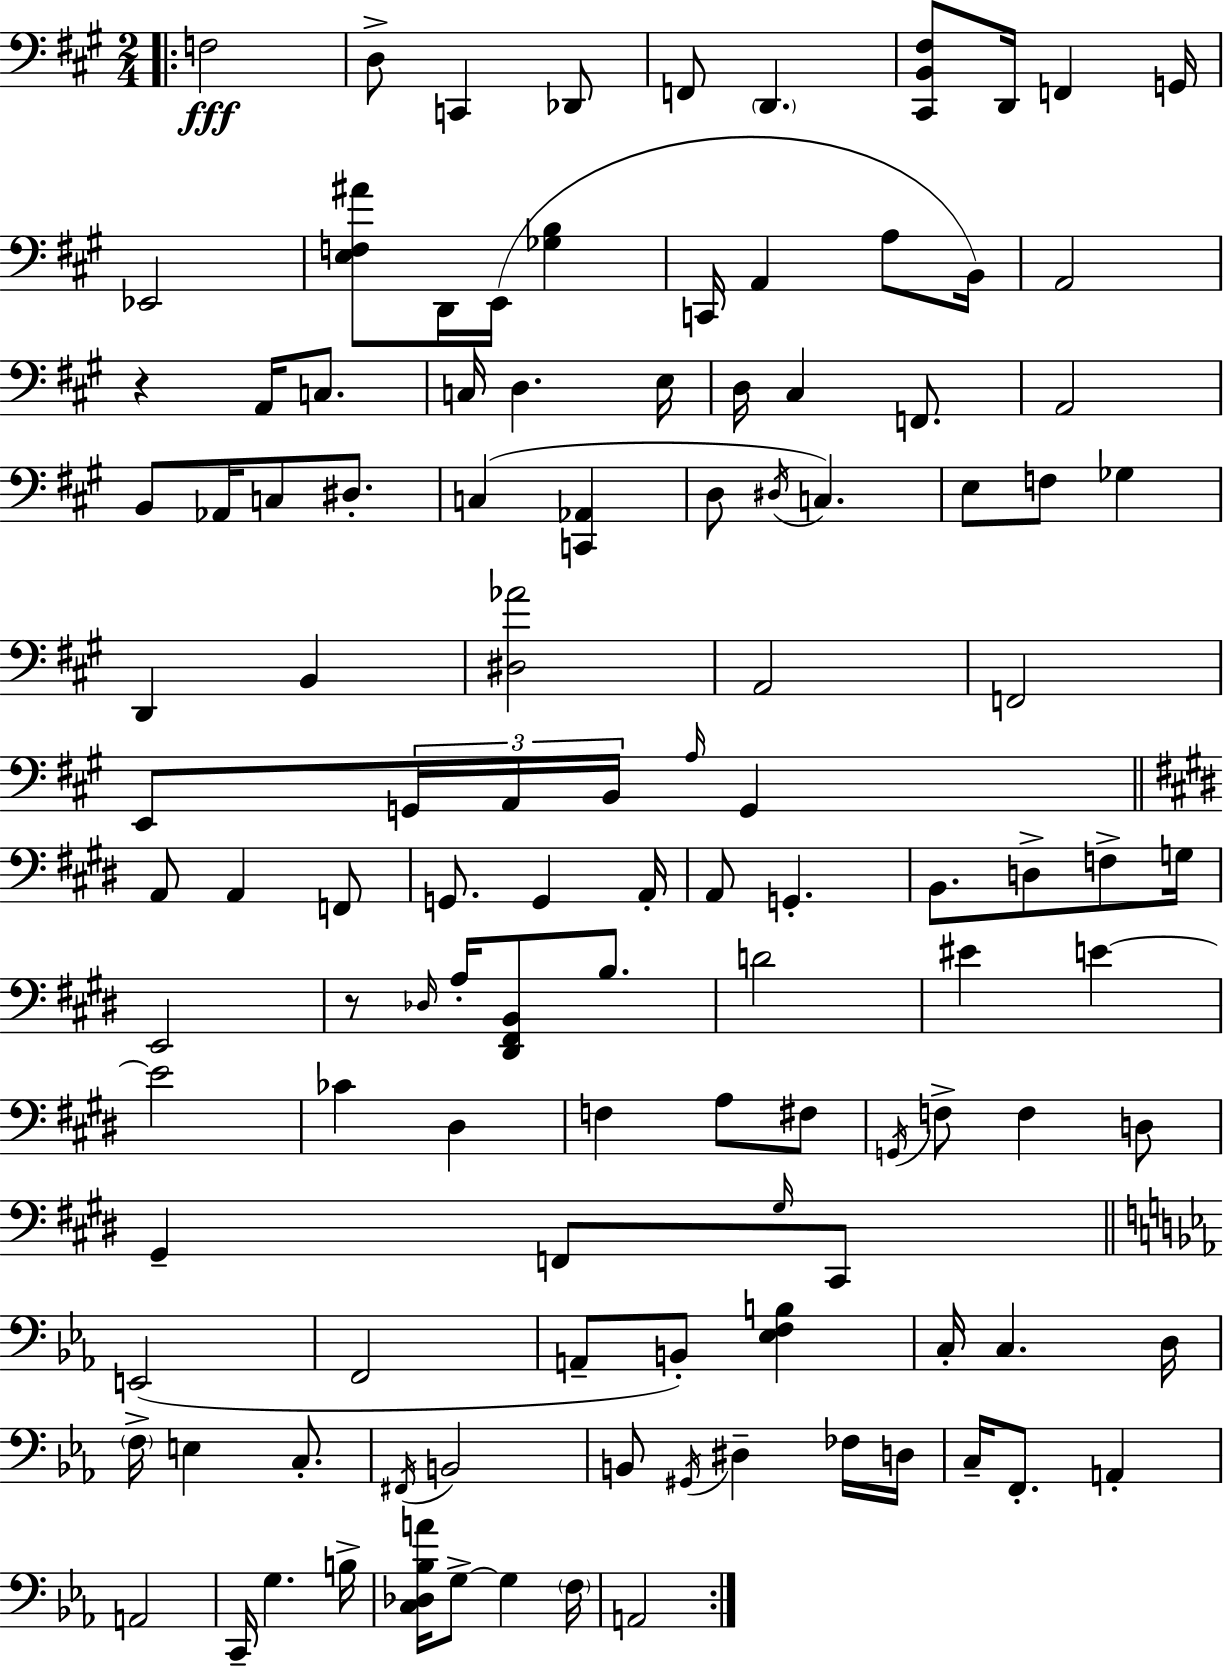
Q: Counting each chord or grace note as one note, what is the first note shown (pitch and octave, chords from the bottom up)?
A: F3